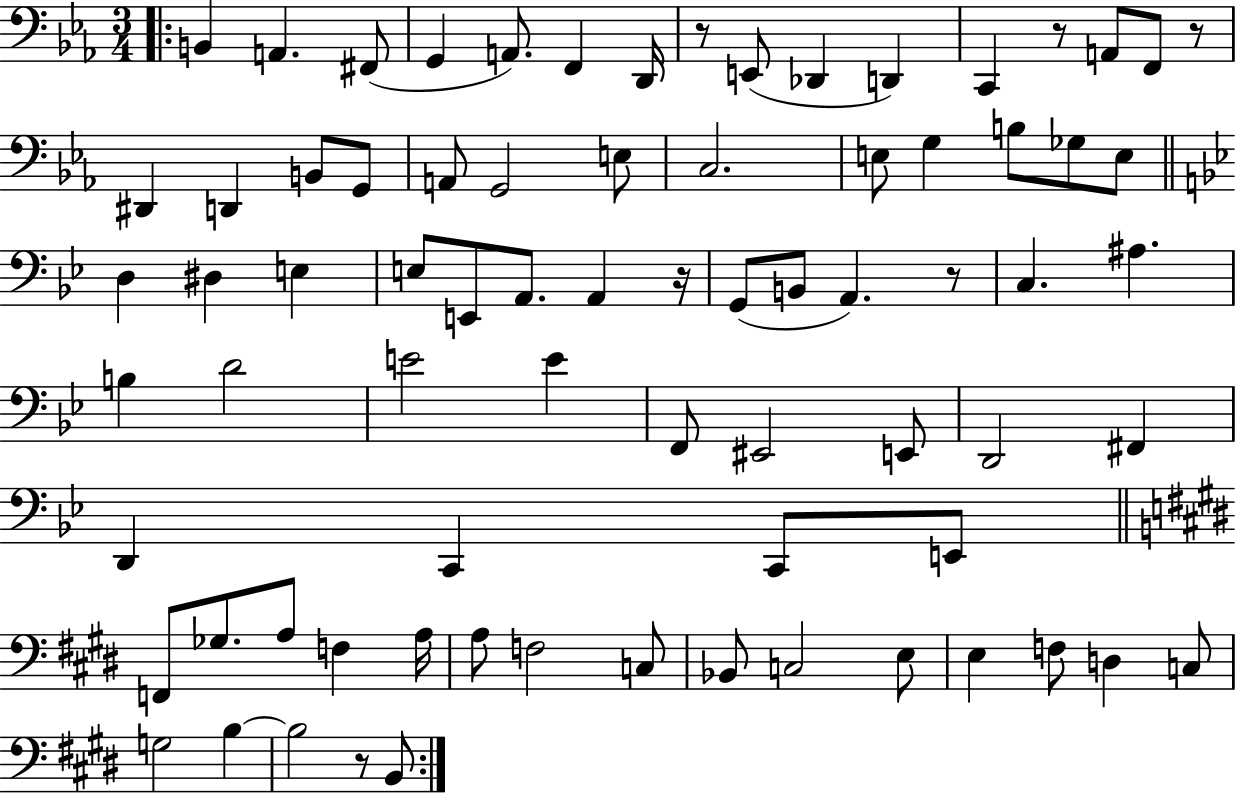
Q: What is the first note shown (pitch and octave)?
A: B2